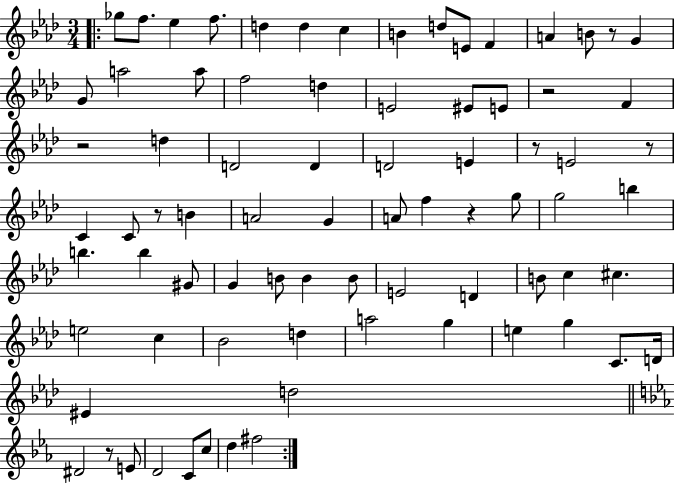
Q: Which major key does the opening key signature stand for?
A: Ab major